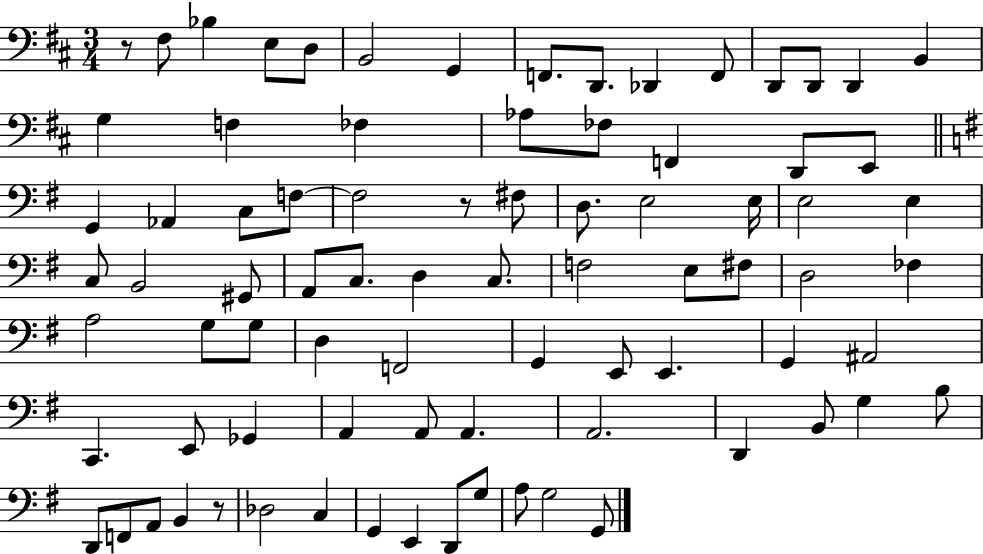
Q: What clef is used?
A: bass